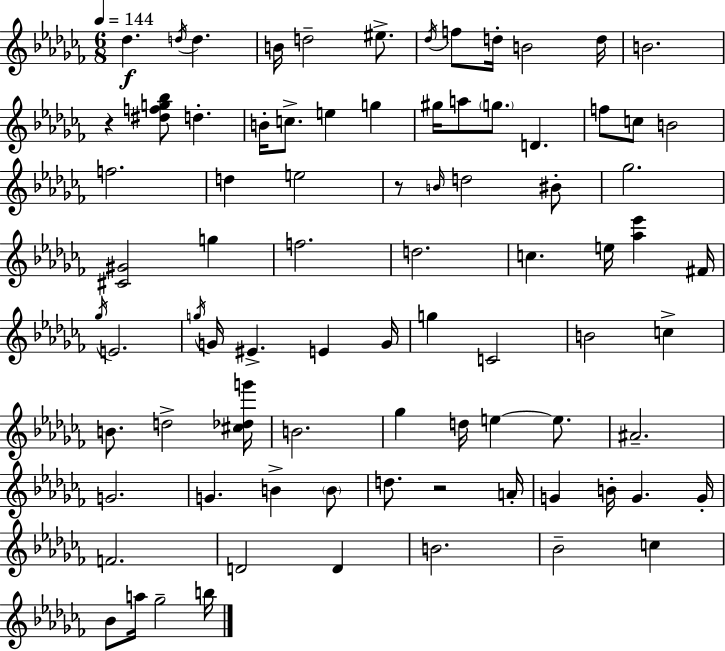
{
  \clef treble
  \numericTimeSignature
  \time 6/8
  \key aes \minor
  \tempo 4 = 144
  des''4.\f \acciaccatura { d''16 } d''4. | b'16 d''2-- eis''8.-> | \acciaccatura { des''16 } f''8 d''16-. b'2 d''16 | b'2. | \break r4 <dis'' f'' g'' bes''>8 d''4.-. | b'16-. c''8.-> e''4 g''4 | gis''16 a''8 \parenthesize g''8. d'4. | f''8 c''8 b'2 | \break f''2. | d''4 e''2 | r8 \grace { b'16 } d''2 bis'8-. | ges''2. | \break <cis' gis'>2 g''4 | f''2. | d''2. | c''4. e''16 <aes'' ees'''>4 fis'16 | \break \acciaccatura { ges''16 } e'2. | \acciaccatura { g''16 } g'16 eis'4.-> e'4 g'16 | g''4 c'2 | b'2 c''4-> | \break b'8. d''2-> <cis'' des'' g'''>16 | b'2. | ges''4 d''16 e''4~ e''8. | ais'2.-- | \break g'2. | g'4. b'4-> \parenthesize b'8 | d''8. r2 a'16-. | g'4 b'16-. g'4. g'16-. | \break f'2. | d'2 d'4 | b'2. | bes'2-- c''4 | \break bes'8 a''16 ges''2-- b''16 | \bar "|."
}